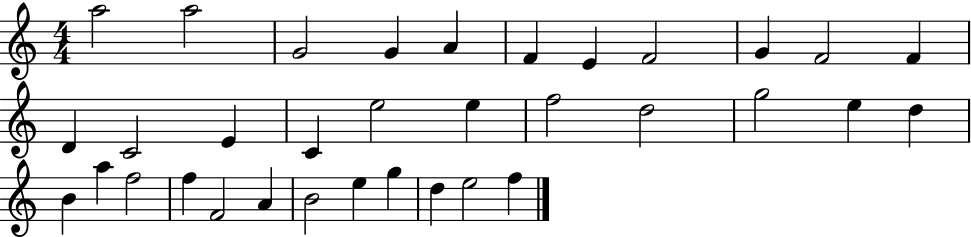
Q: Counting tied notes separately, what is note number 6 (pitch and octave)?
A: F4